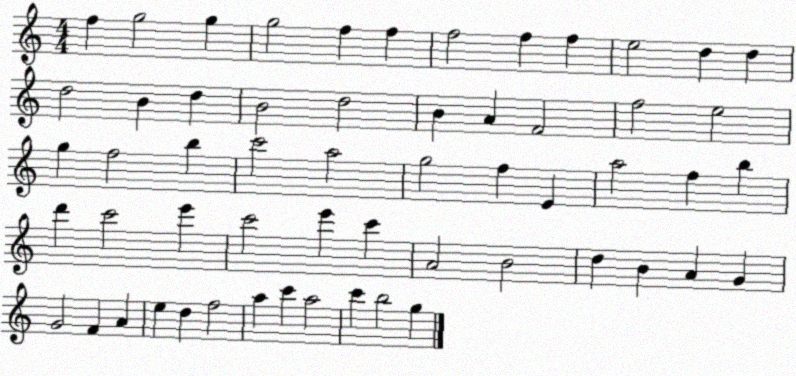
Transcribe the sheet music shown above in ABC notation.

X:1
T:
M:4/4
L:1/8
K:C
f2 g4 g2 | g4 f2 f2 | f4 f2 f2 | e4 d2 d2 |
d4 B2 d2 | B4 d4 | B2 A2 F4 | f4 e4 |
g2 f4 b2 | c'4 a4 | g4 f2 E2 | a4 f2 b2 |
d'2 c'4 e'2 | c'4 e'2 c'2 | A4 B4 | d2 B2 A2 G2 |
G4 F2 A2 | e2 d2 f4 | a2 c'2 a4 | c'2 b4 g2 |]